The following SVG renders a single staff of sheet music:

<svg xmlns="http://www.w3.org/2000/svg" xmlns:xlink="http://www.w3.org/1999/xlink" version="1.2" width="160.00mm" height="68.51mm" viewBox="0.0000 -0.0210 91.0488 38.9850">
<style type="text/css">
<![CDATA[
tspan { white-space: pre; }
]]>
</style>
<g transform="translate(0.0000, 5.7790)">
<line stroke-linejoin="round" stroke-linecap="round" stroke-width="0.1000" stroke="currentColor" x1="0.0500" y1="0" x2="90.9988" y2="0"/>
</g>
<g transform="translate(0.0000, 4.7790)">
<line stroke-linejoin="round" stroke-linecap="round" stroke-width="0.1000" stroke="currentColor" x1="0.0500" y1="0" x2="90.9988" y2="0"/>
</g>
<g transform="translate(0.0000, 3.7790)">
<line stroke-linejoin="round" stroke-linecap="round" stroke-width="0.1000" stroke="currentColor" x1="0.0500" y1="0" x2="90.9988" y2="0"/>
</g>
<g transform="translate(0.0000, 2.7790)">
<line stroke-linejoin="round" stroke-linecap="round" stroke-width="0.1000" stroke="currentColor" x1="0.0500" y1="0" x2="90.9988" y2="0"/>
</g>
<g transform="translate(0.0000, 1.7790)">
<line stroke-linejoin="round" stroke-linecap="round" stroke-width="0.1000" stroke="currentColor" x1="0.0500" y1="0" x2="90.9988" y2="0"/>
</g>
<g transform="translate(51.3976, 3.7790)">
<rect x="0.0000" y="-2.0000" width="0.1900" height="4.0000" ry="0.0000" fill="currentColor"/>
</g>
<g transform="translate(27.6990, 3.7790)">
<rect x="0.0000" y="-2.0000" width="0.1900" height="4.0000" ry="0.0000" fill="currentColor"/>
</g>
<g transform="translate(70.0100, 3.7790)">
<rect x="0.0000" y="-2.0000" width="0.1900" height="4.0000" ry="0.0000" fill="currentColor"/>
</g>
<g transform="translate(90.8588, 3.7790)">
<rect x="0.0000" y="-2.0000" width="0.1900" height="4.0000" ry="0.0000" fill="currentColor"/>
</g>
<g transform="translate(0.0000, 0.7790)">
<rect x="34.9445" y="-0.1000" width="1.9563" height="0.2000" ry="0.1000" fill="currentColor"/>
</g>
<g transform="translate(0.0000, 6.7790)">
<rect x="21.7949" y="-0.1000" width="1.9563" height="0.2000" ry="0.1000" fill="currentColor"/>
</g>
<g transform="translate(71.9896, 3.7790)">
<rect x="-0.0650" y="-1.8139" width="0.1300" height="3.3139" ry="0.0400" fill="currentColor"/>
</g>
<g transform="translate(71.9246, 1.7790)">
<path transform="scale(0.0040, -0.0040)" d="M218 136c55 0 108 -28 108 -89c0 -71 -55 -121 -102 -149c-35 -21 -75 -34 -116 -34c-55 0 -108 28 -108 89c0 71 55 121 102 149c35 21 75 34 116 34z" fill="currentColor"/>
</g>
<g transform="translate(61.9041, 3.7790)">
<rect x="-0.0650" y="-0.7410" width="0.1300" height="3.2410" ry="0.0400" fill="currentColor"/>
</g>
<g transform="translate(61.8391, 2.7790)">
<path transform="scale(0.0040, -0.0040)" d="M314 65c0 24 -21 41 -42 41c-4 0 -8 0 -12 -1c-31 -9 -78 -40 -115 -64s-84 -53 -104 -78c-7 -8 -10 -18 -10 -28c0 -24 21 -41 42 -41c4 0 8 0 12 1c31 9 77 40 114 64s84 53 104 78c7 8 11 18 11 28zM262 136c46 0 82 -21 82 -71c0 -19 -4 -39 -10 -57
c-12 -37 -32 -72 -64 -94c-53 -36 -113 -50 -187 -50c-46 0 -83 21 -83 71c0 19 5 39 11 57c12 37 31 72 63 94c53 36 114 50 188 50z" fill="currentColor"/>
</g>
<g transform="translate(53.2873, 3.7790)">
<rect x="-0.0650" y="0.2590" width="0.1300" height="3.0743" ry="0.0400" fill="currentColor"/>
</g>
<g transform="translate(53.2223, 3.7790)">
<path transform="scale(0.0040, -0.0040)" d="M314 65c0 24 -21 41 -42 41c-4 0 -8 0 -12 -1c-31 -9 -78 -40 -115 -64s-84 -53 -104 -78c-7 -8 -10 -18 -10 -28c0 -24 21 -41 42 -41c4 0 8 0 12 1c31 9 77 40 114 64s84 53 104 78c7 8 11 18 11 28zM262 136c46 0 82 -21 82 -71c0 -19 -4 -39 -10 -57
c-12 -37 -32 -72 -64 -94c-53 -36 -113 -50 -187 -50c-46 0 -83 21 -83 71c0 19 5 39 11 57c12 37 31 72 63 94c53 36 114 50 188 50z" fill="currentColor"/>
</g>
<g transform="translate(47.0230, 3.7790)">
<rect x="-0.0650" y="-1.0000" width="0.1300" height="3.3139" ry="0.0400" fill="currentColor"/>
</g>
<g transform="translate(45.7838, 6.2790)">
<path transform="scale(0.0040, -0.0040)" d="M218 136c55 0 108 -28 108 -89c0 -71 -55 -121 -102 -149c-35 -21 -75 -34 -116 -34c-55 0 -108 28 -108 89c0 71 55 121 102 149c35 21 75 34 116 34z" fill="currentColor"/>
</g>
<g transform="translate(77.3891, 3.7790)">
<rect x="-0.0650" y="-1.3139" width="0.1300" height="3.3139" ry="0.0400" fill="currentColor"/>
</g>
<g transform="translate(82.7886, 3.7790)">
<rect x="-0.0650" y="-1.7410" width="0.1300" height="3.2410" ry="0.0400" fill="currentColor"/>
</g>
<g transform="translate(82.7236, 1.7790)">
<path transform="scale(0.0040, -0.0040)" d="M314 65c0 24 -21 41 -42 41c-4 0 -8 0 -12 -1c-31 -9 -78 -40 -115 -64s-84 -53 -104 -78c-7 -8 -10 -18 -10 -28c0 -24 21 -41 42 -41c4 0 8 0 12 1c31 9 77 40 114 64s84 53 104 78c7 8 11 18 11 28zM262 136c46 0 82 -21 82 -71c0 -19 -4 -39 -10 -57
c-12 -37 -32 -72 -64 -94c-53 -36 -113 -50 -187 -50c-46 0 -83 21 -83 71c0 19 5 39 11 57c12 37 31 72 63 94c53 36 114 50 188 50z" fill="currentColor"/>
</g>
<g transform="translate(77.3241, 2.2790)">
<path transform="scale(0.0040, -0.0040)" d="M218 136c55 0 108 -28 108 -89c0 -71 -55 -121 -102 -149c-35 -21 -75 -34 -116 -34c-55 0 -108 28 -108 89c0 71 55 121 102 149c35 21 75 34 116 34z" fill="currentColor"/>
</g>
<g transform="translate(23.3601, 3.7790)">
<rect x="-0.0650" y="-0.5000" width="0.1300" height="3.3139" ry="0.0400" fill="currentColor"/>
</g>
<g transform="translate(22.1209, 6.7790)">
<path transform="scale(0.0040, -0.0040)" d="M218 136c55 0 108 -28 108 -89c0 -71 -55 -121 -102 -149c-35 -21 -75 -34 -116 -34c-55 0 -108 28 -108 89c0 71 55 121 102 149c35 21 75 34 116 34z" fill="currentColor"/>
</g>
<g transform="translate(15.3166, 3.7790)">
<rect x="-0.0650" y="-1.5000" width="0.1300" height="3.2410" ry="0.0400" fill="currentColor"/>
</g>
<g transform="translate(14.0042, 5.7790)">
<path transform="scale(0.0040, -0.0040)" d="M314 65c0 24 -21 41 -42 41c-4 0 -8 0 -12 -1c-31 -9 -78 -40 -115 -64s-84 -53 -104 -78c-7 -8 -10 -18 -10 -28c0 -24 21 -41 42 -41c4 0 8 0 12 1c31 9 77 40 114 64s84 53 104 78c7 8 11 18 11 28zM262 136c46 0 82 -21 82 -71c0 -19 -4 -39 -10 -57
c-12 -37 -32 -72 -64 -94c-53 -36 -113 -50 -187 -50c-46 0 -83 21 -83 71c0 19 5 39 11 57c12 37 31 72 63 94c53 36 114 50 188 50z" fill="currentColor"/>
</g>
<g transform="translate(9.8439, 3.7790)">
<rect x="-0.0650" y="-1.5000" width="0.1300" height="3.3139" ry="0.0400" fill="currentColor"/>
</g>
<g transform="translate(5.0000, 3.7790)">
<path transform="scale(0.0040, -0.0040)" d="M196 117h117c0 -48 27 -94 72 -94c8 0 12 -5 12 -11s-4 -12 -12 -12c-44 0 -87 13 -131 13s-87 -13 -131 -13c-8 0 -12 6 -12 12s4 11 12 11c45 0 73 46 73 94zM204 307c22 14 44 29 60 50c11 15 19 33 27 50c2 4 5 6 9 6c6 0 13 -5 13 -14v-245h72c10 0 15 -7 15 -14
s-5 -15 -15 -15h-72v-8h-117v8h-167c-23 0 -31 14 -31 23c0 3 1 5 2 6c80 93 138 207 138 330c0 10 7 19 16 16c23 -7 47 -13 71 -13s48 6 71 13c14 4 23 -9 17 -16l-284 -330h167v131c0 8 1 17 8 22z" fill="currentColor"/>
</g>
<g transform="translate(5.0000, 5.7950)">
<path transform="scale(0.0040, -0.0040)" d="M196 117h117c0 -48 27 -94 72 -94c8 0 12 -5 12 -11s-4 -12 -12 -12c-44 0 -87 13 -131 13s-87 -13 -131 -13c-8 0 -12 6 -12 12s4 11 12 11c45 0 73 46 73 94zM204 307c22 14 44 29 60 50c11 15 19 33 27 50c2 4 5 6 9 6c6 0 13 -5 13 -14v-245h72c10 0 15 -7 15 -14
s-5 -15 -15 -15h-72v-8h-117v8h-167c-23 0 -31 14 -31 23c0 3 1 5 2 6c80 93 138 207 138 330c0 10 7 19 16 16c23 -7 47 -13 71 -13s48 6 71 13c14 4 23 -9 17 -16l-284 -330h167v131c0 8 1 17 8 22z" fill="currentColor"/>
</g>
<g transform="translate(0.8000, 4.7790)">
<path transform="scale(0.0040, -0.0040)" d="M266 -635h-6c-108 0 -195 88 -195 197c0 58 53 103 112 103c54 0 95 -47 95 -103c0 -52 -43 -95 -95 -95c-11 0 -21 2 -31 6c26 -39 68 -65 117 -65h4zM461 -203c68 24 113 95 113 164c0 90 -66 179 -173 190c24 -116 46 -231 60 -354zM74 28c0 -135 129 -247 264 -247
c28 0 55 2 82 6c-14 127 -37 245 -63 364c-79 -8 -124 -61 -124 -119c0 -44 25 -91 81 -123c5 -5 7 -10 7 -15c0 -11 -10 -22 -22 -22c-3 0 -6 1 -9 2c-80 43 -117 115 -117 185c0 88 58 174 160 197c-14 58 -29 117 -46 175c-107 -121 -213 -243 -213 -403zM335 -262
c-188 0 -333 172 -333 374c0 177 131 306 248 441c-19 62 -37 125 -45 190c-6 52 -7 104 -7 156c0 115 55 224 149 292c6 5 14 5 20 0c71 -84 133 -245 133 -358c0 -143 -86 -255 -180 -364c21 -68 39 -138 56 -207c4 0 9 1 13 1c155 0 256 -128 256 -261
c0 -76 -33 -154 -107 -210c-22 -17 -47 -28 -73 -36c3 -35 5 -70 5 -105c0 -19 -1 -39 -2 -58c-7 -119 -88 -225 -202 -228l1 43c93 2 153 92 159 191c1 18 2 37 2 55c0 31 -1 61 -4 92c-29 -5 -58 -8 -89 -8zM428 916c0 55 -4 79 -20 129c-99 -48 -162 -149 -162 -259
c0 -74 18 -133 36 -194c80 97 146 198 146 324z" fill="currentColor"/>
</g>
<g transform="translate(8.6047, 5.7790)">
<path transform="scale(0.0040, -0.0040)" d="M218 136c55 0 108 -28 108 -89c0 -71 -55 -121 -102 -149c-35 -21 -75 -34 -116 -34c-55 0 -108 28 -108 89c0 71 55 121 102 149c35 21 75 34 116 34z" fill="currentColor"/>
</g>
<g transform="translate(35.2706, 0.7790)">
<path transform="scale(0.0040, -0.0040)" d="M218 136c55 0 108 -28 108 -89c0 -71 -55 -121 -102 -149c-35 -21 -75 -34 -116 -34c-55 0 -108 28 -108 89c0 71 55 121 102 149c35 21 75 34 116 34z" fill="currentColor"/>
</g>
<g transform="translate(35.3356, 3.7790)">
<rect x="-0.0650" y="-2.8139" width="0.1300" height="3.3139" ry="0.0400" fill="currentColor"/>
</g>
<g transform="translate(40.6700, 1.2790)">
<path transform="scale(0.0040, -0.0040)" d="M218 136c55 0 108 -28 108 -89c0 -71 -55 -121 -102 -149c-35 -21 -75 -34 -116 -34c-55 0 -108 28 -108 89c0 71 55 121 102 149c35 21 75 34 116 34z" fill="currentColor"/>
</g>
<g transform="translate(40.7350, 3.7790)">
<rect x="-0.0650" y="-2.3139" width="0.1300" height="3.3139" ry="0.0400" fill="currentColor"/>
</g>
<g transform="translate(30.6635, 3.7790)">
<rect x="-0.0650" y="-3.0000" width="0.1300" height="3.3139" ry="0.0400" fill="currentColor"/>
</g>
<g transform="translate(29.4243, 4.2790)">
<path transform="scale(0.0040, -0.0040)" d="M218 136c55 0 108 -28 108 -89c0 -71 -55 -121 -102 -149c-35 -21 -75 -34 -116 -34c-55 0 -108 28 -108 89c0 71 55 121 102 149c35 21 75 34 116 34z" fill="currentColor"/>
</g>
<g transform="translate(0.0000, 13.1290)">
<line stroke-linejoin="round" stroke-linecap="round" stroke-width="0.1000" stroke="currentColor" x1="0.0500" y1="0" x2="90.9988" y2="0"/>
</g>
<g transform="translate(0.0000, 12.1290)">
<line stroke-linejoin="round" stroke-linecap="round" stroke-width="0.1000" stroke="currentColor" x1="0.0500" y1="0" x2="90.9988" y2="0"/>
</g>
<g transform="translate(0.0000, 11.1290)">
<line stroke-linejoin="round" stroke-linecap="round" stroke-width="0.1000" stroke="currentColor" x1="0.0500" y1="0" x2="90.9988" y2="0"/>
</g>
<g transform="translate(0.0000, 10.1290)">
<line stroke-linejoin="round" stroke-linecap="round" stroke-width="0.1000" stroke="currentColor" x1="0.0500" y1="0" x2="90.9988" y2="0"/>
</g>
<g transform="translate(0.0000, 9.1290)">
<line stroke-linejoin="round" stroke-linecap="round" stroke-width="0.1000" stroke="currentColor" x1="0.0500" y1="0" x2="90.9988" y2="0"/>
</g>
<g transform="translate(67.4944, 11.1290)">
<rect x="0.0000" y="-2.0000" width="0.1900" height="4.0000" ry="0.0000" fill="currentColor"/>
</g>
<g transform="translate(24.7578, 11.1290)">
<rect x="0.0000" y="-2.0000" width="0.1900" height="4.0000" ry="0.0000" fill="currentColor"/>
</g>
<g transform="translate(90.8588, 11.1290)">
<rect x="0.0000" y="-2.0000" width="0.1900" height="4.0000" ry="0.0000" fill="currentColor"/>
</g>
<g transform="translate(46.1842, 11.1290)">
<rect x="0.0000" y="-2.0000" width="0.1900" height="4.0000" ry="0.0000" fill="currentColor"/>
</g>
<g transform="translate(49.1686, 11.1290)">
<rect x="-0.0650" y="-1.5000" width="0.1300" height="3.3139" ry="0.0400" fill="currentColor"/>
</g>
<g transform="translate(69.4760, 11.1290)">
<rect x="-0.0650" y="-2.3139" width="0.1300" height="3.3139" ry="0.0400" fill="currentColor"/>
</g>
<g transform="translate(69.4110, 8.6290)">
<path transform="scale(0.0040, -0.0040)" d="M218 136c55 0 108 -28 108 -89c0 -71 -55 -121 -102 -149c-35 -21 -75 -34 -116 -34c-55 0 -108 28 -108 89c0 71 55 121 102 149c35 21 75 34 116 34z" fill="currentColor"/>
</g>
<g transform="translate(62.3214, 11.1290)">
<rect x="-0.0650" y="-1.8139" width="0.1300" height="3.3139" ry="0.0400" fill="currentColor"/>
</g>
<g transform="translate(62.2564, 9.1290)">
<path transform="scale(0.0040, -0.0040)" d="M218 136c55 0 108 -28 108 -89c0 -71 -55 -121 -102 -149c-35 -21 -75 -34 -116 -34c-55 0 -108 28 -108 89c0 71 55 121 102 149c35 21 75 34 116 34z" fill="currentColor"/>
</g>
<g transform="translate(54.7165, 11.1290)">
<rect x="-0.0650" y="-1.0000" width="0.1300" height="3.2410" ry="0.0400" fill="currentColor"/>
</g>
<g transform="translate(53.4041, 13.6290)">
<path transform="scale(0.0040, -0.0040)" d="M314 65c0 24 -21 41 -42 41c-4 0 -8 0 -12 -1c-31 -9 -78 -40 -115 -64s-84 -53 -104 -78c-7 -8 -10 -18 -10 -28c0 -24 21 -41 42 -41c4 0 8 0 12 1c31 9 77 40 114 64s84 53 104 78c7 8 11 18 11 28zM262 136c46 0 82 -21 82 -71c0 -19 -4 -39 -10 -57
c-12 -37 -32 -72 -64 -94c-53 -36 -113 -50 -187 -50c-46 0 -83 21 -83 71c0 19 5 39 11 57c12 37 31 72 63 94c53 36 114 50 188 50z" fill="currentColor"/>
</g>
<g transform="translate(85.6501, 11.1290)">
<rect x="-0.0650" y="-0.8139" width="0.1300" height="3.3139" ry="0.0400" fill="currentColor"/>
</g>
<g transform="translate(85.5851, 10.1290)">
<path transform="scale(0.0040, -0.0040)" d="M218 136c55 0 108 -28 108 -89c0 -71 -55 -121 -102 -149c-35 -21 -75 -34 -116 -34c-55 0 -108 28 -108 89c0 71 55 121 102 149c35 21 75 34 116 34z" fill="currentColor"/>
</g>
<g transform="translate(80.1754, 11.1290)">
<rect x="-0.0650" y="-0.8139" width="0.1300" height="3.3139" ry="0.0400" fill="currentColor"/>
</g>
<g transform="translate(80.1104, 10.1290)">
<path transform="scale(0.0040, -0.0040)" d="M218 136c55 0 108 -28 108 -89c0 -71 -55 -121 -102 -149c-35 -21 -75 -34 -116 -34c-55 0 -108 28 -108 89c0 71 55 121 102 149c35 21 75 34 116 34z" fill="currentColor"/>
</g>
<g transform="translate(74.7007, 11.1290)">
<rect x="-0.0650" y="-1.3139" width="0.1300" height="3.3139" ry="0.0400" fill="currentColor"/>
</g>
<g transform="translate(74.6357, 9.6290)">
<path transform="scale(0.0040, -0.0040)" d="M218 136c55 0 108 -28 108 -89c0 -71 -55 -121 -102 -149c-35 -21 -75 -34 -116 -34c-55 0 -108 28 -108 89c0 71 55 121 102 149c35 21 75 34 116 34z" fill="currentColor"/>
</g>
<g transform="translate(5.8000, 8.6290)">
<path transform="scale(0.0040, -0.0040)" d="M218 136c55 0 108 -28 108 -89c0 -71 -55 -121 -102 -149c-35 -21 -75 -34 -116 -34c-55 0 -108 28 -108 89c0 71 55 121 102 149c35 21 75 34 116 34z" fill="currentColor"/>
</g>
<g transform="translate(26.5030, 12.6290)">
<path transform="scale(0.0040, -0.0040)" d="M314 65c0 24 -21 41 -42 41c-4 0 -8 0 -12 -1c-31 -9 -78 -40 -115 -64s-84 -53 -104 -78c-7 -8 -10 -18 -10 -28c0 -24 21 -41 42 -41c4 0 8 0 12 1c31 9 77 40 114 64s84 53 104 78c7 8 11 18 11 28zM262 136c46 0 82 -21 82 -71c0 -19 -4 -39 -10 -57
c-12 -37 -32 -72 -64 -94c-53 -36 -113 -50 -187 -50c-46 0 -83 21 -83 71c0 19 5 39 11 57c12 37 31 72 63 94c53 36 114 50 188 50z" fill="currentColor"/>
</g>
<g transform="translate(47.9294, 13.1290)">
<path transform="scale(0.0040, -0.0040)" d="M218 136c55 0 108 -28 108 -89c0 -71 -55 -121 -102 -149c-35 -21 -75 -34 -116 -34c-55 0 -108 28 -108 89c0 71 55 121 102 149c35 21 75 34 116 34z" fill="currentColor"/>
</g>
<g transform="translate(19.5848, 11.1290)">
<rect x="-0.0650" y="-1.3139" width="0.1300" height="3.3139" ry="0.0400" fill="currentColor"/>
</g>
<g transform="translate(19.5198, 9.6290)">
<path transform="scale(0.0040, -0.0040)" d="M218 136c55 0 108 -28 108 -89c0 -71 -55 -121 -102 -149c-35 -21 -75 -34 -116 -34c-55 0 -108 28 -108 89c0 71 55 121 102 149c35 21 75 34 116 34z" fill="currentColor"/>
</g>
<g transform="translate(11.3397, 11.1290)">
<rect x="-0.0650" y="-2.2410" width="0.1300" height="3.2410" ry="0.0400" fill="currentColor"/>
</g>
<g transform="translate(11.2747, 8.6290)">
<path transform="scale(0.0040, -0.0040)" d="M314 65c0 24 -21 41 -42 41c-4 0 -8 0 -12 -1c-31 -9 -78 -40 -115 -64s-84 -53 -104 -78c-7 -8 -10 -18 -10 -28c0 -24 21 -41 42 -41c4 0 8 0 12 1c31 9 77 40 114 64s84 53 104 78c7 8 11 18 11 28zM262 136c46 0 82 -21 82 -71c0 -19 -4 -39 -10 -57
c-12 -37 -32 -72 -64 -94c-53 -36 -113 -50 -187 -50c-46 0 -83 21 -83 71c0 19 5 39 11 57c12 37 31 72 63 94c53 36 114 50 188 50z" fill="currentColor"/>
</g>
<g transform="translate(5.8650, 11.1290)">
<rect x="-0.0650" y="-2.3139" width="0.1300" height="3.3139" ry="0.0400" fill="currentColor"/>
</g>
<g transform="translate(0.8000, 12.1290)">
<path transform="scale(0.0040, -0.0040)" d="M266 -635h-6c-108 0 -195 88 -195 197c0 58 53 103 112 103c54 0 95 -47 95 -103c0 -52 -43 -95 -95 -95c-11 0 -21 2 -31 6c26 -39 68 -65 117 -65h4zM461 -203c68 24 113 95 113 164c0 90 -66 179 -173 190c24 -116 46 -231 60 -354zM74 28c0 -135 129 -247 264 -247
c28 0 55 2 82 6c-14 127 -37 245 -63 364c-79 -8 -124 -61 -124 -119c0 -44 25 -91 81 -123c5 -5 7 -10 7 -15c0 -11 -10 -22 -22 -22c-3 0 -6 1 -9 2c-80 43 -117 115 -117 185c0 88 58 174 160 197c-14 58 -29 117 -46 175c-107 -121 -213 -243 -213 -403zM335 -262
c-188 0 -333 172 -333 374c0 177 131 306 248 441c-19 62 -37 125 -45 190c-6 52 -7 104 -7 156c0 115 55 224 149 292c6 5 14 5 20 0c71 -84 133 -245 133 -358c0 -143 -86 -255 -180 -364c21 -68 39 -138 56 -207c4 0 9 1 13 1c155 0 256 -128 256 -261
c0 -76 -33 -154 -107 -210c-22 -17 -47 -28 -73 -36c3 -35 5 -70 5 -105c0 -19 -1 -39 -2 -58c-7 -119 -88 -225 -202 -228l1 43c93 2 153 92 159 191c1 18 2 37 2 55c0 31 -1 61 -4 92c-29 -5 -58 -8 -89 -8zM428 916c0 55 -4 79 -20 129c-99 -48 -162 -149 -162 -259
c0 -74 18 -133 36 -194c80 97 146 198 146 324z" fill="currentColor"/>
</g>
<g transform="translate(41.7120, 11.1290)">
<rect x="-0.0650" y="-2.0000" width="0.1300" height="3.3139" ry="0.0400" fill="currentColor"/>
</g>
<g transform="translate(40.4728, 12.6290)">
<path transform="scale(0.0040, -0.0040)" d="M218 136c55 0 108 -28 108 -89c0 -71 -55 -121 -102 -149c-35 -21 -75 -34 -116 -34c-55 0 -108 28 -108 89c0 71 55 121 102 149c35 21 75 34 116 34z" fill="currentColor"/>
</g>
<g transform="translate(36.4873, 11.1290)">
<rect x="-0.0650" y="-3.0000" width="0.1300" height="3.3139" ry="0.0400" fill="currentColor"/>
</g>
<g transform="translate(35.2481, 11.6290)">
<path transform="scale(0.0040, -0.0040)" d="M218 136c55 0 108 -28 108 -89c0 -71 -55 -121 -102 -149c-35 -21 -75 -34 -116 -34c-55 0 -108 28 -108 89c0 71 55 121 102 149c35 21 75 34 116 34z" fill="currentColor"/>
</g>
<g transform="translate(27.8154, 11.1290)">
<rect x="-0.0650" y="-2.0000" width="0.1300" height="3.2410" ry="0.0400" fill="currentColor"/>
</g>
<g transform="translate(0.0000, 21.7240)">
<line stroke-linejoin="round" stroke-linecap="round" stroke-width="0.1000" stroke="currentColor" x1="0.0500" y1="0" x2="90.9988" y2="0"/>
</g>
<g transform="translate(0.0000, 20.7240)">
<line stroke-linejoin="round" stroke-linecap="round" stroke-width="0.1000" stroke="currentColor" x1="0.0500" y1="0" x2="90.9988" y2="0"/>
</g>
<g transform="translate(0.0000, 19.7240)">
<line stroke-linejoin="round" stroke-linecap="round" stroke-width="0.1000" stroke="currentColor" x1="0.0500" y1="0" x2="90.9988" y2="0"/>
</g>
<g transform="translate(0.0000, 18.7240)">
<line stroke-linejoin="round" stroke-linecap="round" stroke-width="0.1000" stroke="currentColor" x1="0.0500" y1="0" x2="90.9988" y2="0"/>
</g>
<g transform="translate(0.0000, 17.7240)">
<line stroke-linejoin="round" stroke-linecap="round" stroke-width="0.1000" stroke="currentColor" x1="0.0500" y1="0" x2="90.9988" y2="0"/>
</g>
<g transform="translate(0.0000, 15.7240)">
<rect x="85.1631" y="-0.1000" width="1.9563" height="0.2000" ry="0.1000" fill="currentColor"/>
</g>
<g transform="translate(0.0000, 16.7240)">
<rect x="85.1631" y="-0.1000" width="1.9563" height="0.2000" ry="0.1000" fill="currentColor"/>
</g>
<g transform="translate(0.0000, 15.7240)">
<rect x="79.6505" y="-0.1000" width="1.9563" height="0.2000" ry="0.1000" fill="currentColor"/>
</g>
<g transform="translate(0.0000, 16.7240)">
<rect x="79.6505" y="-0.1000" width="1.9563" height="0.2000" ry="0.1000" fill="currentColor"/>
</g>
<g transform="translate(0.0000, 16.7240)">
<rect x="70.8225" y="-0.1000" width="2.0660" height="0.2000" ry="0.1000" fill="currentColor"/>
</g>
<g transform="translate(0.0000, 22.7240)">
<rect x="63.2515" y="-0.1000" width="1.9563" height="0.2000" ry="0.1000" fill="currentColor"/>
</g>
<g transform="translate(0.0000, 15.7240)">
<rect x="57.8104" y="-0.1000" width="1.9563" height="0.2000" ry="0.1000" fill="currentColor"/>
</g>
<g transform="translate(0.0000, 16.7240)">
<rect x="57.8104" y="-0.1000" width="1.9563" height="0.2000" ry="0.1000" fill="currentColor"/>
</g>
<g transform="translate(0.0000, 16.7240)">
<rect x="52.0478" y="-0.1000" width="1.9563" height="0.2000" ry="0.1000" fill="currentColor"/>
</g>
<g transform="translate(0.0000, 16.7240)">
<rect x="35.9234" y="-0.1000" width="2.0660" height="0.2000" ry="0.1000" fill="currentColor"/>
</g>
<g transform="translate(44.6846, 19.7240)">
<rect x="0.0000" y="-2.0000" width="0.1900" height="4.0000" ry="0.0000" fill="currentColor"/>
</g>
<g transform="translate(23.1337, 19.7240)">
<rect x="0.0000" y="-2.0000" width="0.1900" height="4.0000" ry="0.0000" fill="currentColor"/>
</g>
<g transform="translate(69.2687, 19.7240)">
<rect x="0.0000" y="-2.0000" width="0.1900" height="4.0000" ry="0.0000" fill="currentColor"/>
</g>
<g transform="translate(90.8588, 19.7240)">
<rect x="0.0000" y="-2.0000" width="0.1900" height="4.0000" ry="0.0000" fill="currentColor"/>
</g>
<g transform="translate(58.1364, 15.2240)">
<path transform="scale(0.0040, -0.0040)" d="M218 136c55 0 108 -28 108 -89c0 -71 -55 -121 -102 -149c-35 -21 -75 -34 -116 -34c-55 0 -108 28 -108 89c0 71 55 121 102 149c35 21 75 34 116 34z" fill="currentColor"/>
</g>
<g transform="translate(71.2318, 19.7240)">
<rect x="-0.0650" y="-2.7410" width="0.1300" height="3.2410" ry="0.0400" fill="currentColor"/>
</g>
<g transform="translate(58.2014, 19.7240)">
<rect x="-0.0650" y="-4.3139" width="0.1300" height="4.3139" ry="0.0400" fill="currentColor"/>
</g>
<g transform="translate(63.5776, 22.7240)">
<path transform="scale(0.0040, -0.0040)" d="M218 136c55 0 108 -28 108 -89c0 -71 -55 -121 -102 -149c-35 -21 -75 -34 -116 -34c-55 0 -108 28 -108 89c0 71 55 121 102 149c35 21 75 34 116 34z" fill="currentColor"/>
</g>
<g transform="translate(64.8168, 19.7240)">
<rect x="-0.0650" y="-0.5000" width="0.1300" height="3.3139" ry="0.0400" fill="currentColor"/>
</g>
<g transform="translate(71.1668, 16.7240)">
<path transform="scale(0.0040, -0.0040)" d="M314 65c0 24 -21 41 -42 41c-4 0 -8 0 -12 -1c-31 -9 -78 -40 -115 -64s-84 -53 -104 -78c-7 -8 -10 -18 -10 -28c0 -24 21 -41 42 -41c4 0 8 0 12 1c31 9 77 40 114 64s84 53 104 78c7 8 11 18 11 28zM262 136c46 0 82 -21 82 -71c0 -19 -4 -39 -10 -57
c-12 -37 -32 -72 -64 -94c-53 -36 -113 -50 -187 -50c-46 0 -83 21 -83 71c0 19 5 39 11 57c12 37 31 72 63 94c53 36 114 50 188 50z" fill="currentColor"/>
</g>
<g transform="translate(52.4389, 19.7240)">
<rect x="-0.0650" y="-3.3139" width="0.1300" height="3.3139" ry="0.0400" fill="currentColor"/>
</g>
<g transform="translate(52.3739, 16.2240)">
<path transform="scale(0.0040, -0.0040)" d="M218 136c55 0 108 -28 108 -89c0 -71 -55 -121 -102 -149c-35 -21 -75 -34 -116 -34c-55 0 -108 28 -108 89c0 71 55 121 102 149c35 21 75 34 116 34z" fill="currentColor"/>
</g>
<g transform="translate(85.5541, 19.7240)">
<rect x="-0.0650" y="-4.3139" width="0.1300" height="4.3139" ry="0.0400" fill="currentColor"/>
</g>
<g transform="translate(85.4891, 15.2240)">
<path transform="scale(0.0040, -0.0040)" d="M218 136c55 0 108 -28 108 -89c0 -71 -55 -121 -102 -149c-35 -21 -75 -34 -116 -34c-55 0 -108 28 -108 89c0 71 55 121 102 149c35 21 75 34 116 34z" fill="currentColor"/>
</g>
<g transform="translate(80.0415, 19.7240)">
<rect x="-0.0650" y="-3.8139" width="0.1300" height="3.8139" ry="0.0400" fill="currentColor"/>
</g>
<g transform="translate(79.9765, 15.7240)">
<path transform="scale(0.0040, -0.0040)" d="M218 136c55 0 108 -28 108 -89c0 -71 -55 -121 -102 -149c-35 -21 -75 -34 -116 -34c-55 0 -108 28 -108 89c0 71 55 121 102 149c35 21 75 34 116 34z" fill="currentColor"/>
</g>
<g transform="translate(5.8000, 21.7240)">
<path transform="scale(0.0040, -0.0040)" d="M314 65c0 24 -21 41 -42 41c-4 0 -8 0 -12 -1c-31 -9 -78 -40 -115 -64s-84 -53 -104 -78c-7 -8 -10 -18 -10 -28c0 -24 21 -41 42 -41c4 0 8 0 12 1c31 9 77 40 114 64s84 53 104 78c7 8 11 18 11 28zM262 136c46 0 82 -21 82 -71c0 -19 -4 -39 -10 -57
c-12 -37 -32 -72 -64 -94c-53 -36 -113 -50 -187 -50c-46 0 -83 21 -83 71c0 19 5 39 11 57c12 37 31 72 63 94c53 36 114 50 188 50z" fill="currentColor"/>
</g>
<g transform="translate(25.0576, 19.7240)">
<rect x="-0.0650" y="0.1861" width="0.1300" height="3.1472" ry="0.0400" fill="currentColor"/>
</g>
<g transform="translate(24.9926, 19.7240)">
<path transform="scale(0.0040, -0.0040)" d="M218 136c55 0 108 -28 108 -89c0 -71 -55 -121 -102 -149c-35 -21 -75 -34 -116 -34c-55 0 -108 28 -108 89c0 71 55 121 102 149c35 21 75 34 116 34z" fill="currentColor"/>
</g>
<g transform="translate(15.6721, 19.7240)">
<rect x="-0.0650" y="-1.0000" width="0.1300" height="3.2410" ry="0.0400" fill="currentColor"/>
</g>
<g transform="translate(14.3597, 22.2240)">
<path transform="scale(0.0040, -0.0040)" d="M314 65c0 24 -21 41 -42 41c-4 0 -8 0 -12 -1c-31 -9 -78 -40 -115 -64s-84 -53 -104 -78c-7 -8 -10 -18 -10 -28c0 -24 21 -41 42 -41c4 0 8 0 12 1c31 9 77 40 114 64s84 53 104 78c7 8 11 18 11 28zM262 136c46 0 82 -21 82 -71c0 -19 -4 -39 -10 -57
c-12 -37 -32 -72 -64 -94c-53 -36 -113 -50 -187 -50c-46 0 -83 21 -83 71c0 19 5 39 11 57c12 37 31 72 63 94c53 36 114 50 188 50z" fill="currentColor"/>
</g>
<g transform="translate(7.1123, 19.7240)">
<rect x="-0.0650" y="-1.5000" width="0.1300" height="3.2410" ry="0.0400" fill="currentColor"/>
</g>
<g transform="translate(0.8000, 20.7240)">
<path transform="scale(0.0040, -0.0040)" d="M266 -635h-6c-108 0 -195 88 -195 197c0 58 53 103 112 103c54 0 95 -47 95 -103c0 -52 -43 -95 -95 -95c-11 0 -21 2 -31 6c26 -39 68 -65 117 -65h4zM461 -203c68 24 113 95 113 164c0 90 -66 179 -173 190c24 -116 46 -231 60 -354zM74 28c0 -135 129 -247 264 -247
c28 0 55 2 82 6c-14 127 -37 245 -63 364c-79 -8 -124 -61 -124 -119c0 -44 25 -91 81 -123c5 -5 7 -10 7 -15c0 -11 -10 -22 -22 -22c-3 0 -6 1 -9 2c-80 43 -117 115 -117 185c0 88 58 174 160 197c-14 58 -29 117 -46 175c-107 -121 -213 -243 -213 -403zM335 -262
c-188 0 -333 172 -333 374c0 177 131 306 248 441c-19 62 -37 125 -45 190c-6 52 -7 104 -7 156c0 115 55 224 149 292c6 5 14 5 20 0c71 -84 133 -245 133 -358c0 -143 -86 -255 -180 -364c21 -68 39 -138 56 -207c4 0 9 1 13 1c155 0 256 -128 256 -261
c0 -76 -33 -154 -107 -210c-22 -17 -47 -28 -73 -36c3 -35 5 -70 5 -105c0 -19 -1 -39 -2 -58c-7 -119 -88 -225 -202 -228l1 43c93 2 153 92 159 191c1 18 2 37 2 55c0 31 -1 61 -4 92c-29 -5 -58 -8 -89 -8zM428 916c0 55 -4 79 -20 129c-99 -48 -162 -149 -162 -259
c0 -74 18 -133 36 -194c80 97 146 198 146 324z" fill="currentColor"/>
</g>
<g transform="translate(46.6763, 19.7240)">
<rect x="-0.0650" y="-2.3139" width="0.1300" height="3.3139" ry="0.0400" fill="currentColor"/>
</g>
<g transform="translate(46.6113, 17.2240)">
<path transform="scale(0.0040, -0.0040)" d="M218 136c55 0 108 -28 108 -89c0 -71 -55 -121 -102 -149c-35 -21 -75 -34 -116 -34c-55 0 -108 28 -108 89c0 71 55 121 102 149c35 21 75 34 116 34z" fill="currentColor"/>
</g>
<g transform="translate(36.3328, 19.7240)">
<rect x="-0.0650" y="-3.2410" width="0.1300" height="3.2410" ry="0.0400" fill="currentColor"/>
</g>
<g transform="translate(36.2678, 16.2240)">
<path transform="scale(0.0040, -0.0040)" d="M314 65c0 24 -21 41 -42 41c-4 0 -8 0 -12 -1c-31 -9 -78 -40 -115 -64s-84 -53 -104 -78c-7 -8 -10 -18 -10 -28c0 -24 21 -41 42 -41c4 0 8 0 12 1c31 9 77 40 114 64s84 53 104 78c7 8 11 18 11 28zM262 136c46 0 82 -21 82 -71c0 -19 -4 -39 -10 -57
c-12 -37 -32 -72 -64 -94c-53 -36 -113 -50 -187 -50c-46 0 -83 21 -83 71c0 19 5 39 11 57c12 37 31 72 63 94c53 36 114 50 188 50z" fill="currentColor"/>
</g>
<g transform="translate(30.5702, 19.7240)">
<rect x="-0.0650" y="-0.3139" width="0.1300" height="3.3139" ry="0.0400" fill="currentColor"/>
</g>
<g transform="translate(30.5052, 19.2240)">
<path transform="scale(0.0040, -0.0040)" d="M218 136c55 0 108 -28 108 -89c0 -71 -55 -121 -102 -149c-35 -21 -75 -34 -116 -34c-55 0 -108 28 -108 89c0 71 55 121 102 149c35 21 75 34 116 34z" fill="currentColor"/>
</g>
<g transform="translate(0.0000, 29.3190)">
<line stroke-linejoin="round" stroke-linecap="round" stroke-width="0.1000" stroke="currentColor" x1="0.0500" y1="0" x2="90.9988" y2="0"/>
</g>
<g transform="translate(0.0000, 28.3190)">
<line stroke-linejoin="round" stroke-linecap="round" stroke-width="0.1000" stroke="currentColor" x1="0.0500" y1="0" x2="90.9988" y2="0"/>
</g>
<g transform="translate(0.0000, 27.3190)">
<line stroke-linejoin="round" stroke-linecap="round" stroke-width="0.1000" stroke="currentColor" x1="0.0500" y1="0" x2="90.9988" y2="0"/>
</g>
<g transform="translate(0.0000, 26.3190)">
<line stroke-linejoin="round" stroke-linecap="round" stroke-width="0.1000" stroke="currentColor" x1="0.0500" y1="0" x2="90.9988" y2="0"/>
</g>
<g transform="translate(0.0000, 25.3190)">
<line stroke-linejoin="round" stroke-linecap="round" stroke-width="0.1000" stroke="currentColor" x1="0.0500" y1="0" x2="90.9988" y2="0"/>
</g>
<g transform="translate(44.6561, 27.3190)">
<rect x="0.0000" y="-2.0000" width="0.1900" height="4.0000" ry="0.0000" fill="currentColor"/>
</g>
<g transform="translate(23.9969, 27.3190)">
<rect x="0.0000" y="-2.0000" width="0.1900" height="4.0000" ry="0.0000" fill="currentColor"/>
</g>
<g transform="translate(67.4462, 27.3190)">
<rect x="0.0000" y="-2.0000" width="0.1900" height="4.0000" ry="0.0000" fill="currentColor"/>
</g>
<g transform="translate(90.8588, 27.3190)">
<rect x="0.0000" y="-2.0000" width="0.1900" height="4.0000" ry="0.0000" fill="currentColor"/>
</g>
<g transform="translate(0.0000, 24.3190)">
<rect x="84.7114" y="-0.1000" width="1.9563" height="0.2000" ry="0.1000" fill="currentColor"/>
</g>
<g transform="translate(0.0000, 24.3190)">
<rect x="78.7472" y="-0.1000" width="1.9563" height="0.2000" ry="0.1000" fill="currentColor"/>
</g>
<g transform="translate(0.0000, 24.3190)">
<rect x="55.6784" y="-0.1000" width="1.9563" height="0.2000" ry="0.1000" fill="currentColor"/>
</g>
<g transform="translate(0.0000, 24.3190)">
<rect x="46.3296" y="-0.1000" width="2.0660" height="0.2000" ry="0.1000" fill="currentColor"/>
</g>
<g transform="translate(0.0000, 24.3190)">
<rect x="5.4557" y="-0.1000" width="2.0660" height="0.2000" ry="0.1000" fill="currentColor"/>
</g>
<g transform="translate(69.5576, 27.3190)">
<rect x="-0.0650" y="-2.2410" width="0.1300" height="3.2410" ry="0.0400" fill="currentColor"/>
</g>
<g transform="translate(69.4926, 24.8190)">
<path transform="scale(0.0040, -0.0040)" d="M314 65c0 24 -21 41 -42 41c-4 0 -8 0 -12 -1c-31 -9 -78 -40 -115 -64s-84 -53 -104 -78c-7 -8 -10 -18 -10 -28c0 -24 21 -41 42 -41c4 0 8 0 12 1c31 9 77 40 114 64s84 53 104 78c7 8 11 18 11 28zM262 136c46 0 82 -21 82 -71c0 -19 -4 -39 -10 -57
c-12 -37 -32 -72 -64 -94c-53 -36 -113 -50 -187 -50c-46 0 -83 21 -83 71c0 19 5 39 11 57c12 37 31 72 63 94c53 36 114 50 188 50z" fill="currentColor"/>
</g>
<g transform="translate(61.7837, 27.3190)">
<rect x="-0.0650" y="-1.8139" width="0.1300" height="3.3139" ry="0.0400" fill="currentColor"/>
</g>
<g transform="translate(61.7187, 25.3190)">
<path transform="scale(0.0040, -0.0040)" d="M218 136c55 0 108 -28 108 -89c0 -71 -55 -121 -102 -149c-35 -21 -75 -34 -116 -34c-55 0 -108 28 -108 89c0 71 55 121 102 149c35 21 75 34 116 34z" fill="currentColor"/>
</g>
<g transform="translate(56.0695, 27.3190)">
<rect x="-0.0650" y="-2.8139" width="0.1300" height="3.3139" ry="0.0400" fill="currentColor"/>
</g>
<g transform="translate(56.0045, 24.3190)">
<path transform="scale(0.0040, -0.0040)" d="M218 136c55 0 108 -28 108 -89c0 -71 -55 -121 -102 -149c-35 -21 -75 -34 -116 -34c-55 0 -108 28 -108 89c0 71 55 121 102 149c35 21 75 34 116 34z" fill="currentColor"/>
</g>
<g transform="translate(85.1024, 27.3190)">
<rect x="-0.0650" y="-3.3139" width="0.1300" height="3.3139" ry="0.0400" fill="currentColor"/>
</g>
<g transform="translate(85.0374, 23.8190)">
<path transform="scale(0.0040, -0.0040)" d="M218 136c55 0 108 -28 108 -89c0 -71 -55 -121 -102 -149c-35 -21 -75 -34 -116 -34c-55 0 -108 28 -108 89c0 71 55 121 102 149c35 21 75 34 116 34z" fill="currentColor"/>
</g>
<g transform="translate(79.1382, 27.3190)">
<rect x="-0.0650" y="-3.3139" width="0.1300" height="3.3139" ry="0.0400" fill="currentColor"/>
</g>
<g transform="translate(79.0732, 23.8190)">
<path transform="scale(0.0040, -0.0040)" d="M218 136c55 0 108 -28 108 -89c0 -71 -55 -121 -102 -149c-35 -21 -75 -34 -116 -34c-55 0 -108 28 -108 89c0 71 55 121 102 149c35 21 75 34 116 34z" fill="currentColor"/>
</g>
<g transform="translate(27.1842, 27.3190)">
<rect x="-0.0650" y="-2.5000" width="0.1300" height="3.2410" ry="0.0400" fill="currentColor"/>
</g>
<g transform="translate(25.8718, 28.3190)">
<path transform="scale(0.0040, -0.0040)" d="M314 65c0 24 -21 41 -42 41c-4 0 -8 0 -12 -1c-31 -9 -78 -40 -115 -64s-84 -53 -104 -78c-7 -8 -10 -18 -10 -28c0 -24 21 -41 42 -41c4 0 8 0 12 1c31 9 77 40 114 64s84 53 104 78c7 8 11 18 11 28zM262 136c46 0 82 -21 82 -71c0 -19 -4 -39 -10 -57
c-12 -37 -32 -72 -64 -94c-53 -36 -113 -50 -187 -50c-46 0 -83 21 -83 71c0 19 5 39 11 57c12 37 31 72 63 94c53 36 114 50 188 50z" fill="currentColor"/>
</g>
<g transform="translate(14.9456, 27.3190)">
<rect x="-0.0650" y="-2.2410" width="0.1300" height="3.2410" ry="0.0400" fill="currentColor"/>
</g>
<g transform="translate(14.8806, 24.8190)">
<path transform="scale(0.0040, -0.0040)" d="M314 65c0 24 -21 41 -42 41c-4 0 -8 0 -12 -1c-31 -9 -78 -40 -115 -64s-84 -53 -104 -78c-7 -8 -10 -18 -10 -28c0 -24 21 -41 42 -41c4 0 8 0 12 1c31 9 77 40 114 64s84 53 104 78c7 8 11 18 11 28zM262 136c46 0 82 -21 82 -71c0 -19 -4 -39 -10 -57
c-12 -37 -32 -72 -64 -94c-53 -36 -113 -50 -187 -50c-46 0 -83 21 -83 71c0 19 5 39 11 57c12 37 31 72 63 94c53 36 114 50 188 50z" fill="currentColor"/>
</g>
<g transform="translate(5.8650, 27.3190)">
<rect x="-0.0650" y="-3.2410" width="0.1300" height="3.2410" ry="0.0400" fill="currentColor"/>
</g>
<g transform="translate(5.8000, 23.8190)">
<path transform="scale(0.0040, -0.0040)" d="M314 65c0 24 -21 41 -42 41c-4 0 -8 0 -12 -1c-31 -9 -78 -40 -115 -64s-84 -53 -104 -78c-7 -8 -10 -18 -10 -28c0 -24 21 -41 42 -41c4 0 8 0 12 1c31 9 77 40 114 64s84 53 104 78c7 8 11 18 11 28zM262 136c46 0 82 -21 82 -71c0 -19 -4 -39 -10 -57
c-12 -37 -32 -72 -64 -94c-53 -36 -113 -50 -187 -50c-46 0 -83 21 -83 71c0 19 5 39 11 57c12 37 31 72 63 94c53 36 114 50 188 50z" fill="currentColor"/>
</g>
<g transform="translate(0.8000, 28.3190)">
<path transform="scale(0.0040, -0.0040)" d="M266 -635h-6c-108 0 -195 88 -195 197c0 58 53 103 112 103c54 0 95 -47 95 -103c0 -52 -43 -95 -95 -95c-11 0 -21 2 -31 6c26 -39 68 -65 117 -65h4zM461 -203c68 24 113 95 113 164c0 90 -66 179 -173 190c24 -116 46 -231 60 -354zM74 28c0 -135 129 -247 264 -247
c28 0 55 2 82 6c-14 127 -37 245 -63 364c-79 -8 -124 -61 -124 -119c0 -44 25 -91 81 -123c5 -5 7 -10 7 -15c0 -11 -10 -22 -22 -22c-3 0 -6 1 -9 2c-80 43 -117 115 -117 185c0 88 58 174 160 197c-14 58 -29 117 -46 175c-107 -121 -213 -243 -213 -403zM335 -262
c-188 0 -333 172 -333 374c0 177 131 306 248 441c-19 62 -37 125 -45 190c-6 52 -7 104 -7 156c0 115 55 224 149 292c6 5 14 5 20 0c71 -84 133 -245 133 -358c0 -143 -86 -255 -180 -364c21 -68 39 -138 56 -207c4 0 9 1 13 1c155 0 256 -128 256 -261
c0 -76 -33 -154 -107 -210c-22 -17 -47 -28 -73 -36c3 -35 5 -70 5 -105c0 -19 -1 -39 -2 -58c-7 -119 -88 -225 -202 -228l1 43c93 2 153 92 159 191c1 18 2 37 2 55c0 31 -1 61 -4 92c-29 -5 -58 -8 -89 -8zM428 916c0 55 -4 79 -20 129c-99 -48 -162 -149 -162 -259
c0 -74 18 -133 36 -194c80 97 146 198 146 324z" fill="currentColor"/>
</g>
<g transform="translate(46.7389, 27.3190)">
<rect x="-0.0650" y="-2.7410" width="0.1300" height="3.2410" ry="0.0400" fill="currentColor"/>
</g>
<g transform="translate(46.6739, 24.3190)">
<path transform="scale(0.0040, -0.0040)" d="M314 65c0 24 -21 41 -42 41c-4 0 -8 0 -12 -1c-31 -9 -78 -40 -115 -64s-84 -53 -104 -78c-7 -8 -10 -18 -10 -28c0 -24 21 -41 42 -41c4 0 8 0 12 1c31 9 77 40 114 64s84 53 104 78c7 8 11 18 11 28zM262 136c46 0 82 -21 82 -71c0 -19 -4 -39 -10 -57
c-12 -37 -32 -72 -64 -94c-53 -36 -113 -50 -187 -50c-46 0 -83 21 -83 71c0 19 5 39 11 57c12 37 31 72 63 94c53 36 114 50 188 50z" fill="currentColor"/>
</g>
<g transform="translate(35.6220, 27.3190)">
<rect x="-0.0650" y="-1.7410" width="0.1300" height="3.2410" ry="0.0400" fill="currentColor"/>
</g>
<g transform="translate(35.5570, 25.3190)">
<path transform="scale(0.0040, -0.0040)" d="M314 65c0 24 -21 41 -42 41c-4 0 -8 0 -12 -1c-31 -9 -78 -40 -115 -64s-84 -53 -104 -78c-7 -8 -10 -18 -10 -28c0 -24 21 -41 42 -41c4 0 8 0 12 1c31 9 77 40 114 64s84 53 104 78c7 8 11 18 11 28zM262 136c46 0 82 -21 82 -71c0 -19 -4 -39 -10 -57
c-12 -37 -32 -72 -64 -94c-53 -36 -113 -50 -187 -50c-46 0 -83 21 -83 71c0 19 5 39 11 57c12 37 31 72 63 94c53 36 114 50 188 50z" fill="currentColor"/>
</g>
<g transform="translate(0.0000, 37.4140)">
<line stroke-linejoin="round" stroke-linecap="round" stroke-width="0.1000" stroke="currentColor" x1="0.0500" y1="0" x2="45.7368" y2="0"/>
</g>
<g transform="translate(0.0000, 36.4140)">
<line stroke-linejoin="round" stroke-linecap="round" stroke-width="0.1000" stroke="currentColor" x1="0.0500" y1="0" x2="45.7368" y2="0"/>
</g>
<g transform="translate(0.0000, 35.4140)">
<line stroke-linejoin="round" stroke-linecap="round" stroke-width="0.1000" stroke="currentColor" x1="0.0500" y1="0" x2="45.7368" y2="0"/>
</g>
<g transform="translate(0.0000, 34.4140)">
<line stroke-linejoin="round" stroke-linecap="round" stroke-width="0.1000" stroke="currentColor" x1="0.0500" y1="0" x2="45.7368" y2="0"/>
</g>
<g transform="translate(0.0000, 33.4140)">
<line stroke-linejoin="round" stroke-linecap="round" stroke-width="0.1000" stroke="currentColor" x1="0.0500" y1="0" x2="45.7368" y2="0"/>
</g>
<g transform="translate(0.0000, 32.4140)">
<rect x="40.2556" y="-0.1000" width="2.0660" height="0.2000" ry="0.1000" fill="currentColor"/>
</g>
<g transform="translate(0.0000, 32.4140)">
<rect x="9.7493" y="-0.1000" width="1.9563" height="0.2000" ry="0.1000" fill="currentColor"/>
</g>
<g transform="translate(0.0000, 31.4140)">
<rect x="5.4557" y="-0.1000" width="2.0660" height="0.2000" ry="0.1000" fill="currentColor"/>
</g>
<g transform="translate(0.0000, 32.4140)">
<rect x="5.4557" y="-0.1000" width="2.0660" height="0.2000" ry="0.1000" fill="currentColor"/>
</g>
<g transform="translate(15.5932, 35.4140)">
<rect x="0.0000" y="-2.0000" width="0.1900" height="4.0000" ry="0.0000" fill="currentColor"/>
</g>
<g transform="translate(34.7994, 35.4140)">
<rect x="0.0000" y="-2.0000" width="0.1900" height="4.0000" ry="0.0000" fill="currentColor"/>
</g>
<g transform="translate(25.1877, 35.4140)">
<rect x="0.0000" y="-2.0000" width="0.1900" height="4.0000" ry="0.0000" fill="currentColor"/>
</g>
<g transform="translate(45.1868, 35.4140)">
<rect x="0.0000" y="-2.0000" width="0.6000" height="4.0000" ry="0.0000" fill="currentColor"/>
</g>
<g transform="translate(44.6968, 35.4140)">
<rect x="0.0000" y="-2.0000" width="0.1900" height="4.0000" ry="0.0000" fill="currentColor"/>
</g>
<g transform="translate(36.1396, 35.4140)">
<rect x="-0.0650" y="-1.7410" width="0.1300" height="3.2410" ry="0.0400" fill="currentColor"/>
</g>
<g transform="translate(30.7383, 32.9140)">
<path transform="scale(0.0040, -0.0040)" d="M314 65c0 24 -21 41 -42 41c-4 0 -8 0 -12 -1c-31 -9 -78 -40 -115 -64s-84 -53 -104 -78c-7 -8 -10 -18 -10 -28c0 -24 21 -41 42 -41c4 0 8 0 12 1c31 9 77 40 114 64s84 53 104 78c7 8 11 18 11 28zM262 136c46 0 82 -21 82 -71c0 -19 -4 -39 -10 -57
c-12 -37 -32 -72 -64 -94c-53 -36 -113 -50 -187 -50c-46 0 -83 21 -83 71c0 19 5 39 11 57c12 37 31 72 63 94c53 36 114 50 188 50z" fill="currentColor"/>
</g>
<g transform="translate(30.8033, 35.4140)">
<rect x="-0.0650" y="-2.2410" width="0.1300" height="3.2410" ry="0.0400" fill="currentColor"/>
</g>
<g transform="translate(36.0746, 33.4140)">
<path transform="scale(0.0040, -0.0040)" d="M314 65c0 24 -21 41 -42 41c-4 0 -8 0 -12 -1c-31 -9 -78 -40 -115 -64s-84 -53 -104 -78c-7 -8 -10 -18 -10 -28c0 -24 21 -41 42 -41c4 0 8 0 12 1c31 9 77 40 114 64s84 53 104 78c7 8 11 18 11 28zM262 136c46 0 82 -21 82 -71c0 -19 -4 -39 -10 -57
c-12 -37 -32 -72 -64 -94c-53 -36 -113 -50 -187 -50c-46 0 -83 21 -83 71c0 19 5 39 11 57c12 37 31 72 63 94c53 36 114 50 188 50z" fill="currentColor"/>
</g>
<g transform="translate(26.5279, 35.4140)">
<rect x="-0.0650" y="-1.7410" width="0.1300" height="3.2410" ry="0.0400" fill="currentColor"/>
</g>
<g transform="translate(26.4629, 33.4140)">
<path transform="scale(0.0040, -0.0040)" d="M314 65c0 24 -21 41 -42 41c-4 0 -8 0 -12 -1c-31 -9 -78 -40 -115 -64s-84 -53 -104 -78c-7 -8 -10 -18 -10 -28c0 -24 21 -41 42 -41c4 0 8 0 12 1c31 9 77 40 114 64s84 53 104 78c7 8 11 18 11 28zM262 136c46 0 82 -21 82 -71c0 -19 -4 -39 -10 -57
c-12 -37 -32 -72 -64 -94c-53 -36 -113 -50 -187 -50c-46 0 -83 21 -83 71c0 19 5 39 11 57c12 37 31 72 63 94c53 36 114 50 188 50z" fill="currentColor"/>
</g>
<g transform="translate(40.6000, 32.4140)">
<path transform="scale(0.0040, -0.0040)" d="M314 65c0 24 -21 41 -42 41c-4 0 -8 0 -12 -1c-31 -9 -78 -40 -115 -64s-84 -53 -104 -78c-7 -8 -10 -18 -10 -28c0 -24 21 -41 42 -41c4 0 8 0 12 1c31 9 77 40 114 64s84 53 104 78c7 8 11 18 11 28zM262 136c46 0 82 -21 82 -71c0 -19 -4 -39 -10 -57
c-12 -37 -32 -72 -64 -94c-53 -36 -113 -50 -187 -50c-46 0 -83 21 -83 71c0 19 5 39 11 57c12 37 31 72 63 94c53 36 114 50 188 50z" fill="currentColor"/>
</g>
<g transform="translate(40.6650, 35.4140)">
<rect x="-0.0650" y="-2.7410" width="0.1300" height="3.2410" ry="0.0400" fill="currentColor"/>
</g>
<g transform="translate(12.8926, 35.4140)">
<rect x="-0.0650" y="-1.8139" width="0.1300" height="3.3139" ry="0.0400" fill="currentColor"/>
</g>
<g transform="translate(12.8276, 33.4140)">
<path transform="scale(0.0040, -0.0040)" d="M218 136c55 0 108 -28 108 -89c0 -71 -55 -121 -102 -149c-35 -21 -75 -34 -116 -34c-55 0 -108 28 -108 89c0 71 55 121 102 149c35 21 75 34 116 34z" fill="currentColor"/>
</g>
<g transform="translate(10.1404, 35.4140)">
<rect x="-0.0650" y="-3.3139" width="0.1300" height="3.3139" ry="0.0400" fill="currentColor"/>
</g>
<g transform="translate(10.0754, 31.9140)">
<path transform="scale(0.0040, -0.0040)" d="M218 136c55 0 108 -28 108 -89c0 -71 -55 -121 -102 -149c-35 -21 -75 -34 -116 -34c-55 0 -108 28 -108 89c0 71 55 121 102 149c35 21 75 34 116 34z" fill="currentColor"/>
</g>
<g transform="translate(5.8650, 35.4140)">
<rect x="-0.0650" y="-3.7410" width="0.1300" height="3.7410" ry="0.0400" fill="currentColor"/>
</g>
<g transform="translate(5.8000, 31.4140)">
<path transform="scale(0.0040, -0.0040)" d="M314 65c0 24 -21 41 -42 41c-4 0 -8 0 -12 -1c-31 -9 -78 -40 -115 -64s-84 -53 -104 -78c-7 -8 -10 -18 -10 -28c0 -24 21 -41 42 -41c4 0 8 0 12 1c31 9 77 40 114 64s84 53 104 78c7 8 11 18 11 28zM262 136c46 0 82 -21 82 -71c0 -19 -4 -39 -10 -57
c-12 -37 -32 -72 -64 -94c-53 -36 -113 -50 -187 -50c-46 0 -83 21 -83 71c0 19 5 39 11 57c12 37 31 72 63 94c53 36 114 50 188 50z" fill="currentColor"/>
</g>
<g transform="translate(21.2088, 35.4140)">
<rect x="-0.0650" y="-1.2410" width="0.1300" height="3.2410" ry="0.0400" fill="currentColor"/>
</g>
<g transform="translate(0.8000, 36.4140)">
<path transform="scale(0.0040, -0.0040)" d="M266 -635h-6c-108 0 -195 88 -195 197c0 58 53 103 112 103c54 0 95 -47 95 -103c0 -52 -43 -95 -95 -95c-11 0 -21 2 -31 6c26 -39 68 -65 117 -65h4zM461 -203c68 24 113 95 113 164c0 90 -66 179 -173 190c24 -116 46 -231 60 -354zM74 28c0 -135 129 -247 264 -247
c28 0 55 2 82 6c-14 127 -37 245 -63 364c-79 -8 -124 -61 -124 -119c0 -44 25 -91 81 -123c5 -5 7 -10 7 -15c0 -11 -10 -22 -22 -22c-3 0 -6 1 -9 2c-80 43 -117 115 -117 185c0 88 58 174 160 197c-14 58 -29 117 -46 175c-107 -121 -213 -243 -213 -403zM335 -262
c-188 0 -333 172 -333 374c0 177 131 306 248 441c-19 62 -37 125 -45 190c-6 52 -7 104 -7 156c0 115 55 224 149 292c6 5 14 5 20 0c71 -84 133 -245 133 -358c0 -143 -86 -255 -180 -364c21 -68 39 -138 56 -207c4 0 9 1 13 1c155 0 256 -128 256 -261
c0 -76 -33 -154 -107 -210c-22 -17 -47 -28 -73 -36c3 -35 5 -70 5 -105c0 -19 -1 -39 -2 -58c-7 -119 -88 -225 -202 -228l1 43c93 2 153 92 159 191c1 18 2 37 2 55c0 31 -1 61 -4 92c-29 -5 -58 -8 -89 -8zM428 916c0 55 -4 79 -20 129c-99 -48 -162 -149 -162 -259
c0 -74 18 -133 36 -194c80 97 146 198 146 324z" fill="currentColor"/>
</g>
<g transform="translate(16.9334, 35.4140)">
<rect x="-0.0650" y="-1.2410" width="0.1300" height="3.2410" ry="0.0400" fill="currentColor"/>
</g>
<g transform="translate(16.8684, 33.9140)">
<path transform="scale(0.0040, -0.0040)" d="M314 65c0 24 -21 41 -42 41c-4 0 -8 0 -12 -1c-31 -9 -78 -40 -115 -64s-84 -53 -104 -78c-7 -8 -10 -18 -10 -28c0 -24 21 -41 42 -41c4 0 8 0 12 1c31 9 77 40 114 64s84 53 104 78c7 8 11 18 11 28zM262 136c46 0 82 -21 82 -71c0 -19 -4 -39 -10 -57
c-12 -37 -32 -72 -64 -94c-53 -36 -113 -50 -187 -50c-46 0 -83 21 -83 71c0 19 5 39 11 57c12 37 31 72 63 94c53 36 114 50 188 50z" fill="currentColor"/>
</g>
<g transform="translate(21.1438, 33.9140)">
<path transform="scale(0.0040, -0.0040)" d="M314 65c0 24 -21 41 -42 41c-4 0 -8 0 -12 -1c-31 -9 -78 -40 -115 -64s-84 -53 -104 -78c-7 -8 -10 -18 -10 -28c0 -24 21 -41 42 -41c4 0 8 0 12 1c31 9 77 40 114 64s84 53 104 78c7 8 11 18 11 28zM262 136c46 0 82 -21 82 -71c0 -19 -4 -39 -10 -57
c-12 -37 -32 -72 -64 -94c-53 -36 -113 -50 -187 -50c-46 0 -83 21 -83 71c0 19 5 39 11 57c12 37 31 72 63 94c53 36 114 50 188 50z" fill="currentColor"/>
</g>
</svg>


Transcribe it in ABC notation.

X:1
T:
M:4/4
L:1/8
K:C
E2 E4 C2 | A2 a2 g2 D2 | B4 d4 | f2 e2 f4 |
g2 g4 e2 | F4 A2 F2 | E2 D4 f2 | g2 e2 d2 d2 |
E4 D4 | B2 c2 b4 | g2 b2 d'2 C2 | a4 c'2 d'2 |
b4 g4 | G4 f4 | a4 a2 f2 | g4 b2 b2 |
c'4 b2 f2 | e4 e4 | f4 g4 | f4 a4 |]